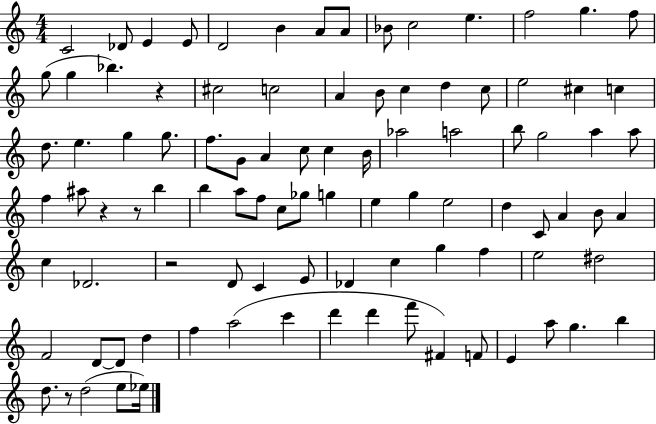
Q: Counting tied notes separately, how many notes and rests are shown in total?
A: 96